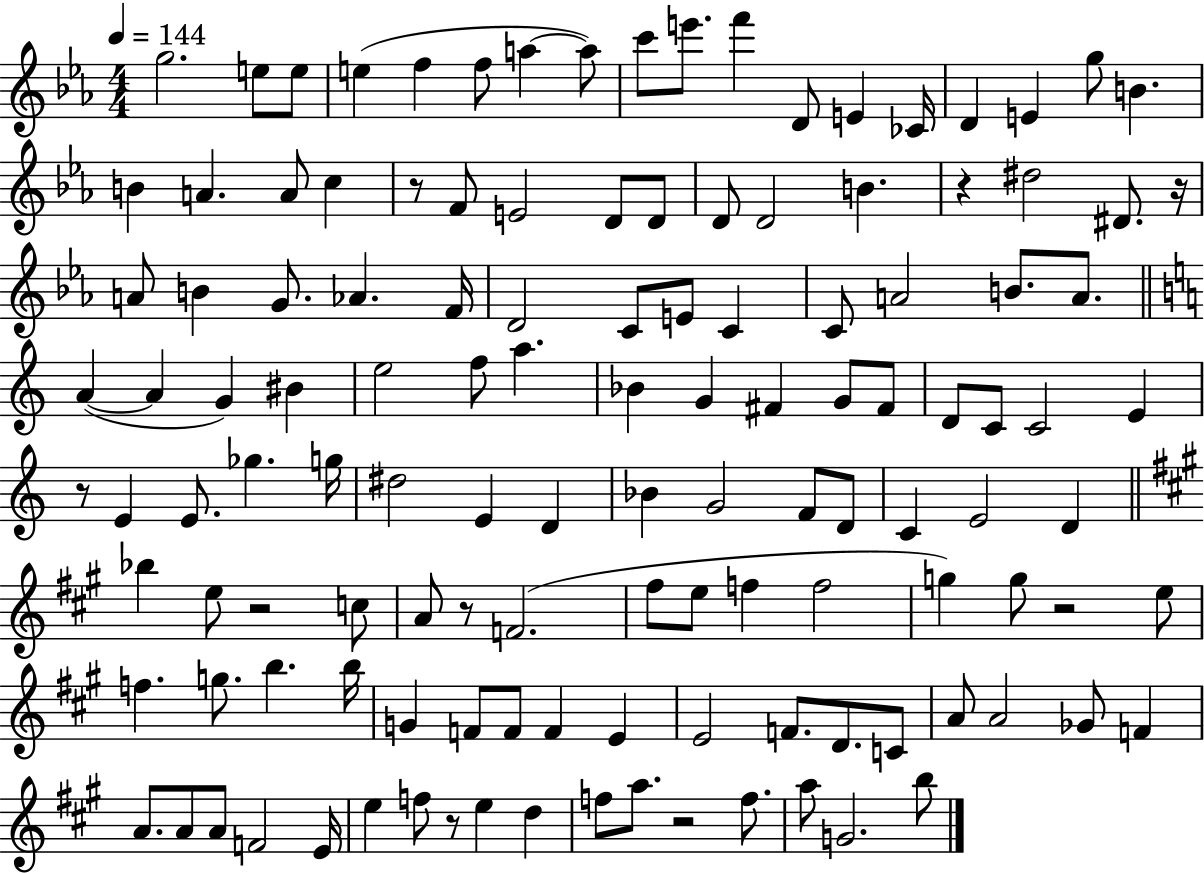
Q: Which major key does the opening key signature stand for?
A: Eb major